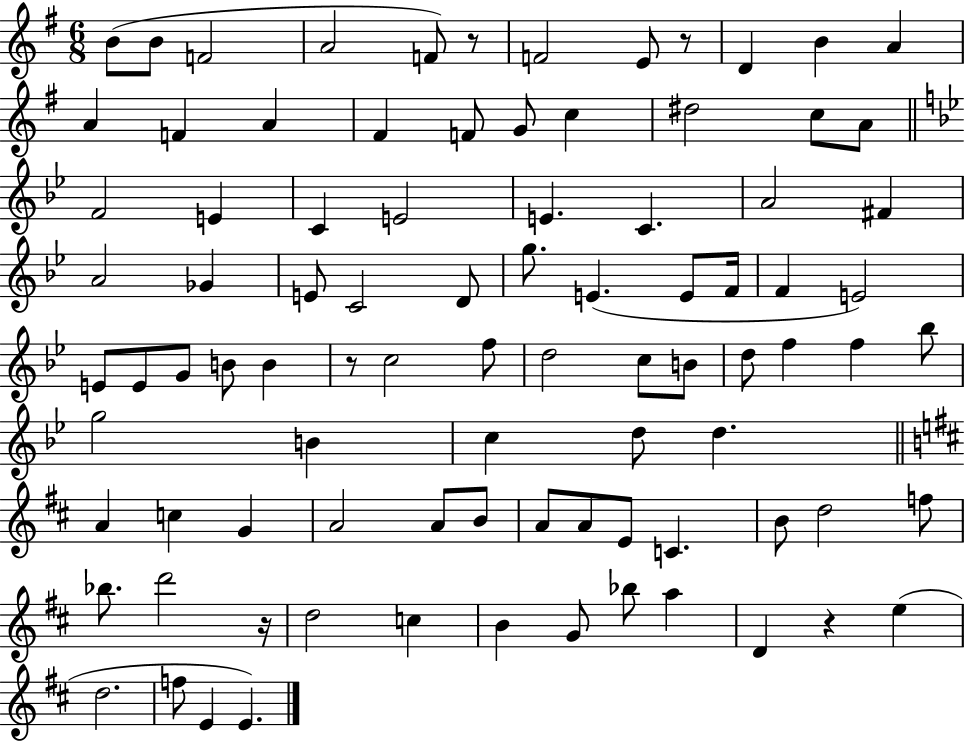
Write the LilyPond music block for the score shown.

{
  \clef treble
  \numericTimeSignature
  \time 6/8
  \key g \major
  b'8( b'8 f'2 | a'2 f'8) r8 | f'2 e'8 r8 | d'4 b'4 a'4 | \break a'4 f'4 a'4 | fis'4 f'8 g'8 c''4 | dis''2 c''8 a'8 | \bar "||" \break \key g \minor f'2 e'4 | c'4 e'2 | e'4. c'4. | a'2 fis'4 | \break a'2 ges'4 | e'8 c'2 d'8 | g''8. e'4.( e'8 f'16 | f'4 e'2) | \break e'8 e'8 g'8 b'8 b'4 | r8 c''2 f''8 | d''2 c''8 b'8 | d''8 f''4 f''4 bes''8 | \break g''2 b'4 | c''4 d''8 d''4. | \bar "||" \break \key d \major a'4 c''4 g'4 | a'2 a'8 b'8 | a'8 a'8 e'8 c'4. | b'8 d''2 f''8 | \break bes''8. d'''2 r16 | d''2 c''4 | b'4 g'8 bes''8 a''4 | d'4 r4 e''4( | \break d''2. | f''8 e'4 e'4.) | \bar "|."
}